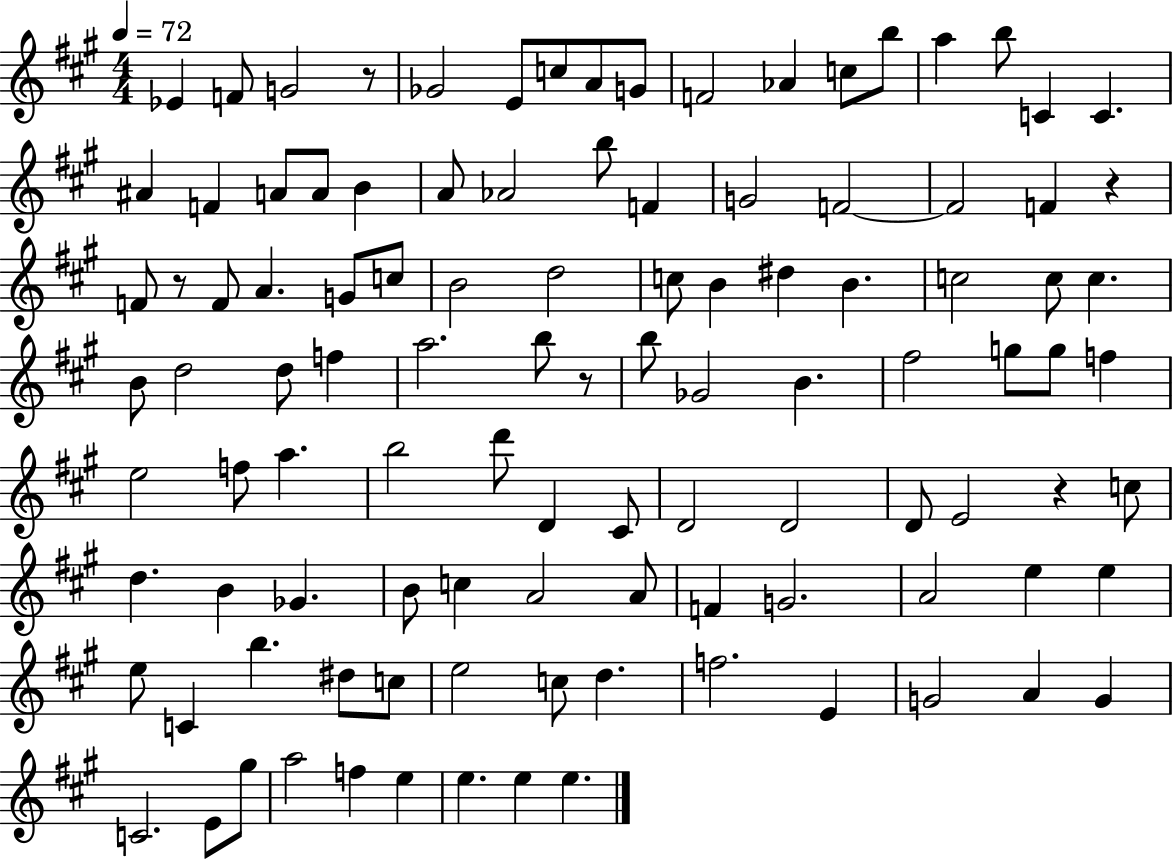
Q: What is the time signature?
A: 4/4